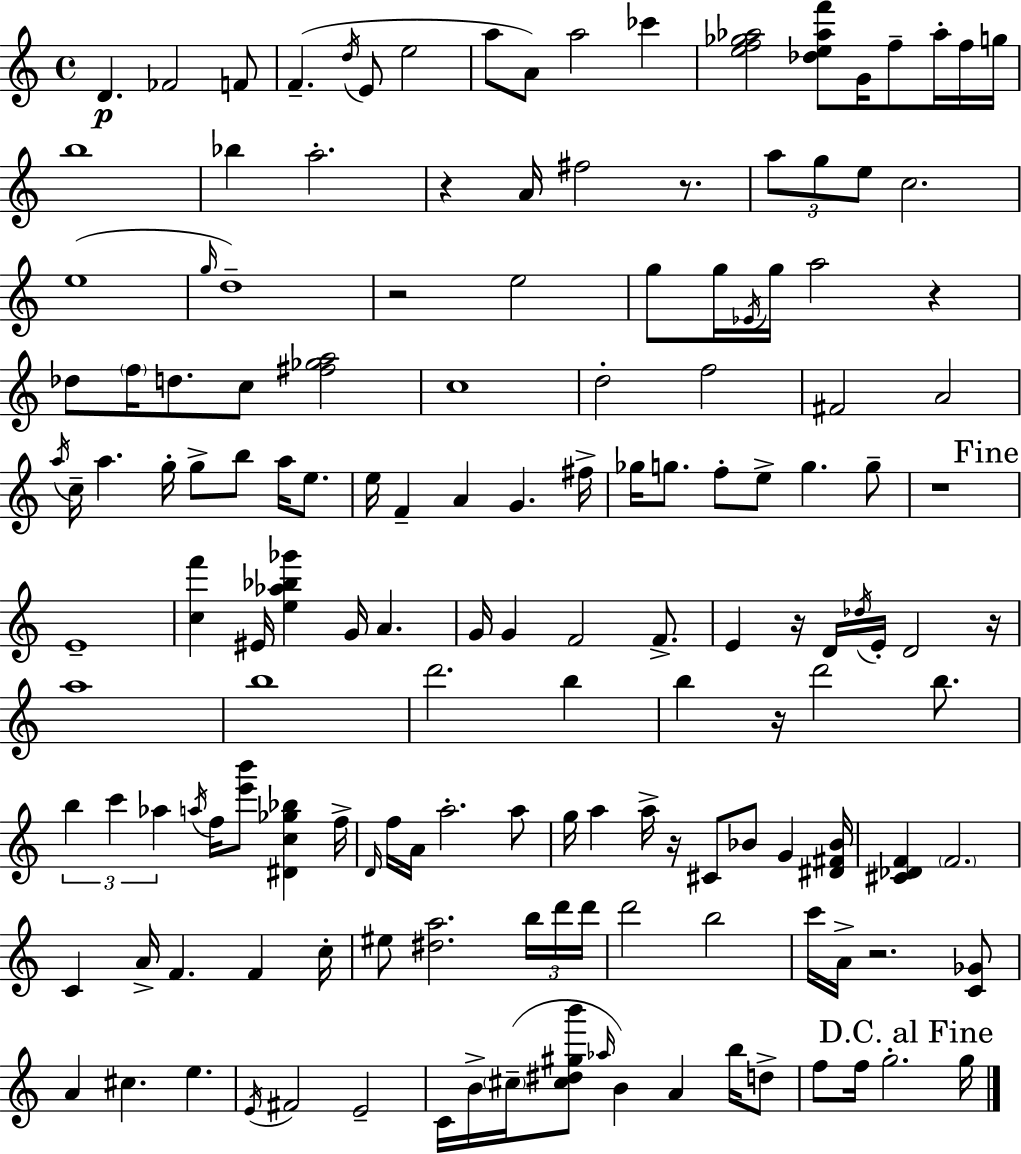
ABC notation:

X:1
T:
M:C
L:1/8
K:Am
!p!D3 _F4 =F | (!tenuto!F3 {/d/2} E e4 | a A) a4 _c'2 | [ef_g_a]4 [_de_af'] =G/2 !tenuto!f ._a/2 f/2 =g/2 |
b8 | _b2 .a6 | z2 A/2 ^f4 z3/2 | (3a g e c6 |
(e8 | {g/2} !tenuto!d8) | z4 e4 | g g/2 {/_E/2} g/2 a4 z2 |
_d f/2 =d3/2 c [^f_ga]4 | c8 | .d4 f4 | ^F4 A4 |
{/a/2} !tenuto!c/2 a3 .g/2 !accent!g b a/2 e3/2 | e/2 !tenuto!F2 A2 G3 !accent!^f/2 | _g/2 =g3/2 .f !accent!e =g3 !tenuto!=g | z8 "^Fine"|
!tenuto!E8 | [cf']2 ^E/2 [=e_a_b_g']2 =G/2 =A3 | G/2 G2 F4 !accent!F3/2 | E2 z/2 D/2 {/_d/2} .E/2 =D4 z/2 |
a8 | b8 | d'6 b2 | b2 z/2 d'4 b3/2 |
(3b2 c'2 _a2 {/=a/2} f/2 [e'b'] [^Dc_g_b]2 !accent!f/2 | {D/2} f/2 A/2 .a6 a | g/2 a2 !accent!a/2 z/2 ^C _B G2 [^D^F_B]/2 | [^C_DF]2 F6 |
C2 !accent!A/2 F3 F2 .c/2 | ^e [^da]6 (3b/2 =d'/2 =d'/2 | d'4 b4 | c'/2 !accent!A/2 z6 [C_G] |
A2 ^c3 e3 | {/E/2} ^F4 !tenuto!E4 | C/2 !accent!B/2 (!tenuto!^c/2 [^c^d^gb'] {_a/2} B2) =A2 b/2 !accent!=d | f f/2 .g6 g/2 "^D.C. al Fine"|]